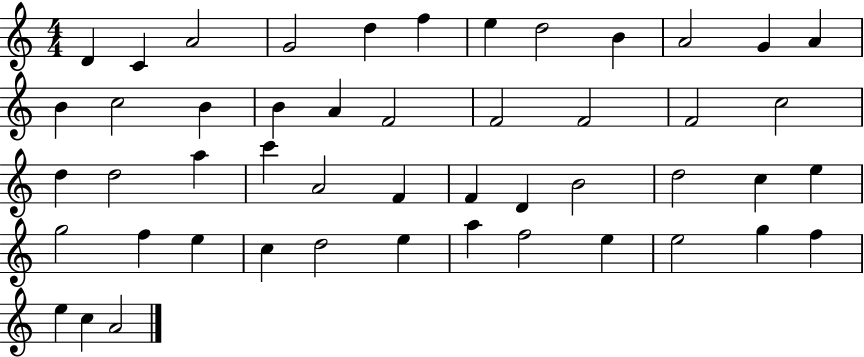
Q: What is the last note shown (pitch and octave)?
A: A4